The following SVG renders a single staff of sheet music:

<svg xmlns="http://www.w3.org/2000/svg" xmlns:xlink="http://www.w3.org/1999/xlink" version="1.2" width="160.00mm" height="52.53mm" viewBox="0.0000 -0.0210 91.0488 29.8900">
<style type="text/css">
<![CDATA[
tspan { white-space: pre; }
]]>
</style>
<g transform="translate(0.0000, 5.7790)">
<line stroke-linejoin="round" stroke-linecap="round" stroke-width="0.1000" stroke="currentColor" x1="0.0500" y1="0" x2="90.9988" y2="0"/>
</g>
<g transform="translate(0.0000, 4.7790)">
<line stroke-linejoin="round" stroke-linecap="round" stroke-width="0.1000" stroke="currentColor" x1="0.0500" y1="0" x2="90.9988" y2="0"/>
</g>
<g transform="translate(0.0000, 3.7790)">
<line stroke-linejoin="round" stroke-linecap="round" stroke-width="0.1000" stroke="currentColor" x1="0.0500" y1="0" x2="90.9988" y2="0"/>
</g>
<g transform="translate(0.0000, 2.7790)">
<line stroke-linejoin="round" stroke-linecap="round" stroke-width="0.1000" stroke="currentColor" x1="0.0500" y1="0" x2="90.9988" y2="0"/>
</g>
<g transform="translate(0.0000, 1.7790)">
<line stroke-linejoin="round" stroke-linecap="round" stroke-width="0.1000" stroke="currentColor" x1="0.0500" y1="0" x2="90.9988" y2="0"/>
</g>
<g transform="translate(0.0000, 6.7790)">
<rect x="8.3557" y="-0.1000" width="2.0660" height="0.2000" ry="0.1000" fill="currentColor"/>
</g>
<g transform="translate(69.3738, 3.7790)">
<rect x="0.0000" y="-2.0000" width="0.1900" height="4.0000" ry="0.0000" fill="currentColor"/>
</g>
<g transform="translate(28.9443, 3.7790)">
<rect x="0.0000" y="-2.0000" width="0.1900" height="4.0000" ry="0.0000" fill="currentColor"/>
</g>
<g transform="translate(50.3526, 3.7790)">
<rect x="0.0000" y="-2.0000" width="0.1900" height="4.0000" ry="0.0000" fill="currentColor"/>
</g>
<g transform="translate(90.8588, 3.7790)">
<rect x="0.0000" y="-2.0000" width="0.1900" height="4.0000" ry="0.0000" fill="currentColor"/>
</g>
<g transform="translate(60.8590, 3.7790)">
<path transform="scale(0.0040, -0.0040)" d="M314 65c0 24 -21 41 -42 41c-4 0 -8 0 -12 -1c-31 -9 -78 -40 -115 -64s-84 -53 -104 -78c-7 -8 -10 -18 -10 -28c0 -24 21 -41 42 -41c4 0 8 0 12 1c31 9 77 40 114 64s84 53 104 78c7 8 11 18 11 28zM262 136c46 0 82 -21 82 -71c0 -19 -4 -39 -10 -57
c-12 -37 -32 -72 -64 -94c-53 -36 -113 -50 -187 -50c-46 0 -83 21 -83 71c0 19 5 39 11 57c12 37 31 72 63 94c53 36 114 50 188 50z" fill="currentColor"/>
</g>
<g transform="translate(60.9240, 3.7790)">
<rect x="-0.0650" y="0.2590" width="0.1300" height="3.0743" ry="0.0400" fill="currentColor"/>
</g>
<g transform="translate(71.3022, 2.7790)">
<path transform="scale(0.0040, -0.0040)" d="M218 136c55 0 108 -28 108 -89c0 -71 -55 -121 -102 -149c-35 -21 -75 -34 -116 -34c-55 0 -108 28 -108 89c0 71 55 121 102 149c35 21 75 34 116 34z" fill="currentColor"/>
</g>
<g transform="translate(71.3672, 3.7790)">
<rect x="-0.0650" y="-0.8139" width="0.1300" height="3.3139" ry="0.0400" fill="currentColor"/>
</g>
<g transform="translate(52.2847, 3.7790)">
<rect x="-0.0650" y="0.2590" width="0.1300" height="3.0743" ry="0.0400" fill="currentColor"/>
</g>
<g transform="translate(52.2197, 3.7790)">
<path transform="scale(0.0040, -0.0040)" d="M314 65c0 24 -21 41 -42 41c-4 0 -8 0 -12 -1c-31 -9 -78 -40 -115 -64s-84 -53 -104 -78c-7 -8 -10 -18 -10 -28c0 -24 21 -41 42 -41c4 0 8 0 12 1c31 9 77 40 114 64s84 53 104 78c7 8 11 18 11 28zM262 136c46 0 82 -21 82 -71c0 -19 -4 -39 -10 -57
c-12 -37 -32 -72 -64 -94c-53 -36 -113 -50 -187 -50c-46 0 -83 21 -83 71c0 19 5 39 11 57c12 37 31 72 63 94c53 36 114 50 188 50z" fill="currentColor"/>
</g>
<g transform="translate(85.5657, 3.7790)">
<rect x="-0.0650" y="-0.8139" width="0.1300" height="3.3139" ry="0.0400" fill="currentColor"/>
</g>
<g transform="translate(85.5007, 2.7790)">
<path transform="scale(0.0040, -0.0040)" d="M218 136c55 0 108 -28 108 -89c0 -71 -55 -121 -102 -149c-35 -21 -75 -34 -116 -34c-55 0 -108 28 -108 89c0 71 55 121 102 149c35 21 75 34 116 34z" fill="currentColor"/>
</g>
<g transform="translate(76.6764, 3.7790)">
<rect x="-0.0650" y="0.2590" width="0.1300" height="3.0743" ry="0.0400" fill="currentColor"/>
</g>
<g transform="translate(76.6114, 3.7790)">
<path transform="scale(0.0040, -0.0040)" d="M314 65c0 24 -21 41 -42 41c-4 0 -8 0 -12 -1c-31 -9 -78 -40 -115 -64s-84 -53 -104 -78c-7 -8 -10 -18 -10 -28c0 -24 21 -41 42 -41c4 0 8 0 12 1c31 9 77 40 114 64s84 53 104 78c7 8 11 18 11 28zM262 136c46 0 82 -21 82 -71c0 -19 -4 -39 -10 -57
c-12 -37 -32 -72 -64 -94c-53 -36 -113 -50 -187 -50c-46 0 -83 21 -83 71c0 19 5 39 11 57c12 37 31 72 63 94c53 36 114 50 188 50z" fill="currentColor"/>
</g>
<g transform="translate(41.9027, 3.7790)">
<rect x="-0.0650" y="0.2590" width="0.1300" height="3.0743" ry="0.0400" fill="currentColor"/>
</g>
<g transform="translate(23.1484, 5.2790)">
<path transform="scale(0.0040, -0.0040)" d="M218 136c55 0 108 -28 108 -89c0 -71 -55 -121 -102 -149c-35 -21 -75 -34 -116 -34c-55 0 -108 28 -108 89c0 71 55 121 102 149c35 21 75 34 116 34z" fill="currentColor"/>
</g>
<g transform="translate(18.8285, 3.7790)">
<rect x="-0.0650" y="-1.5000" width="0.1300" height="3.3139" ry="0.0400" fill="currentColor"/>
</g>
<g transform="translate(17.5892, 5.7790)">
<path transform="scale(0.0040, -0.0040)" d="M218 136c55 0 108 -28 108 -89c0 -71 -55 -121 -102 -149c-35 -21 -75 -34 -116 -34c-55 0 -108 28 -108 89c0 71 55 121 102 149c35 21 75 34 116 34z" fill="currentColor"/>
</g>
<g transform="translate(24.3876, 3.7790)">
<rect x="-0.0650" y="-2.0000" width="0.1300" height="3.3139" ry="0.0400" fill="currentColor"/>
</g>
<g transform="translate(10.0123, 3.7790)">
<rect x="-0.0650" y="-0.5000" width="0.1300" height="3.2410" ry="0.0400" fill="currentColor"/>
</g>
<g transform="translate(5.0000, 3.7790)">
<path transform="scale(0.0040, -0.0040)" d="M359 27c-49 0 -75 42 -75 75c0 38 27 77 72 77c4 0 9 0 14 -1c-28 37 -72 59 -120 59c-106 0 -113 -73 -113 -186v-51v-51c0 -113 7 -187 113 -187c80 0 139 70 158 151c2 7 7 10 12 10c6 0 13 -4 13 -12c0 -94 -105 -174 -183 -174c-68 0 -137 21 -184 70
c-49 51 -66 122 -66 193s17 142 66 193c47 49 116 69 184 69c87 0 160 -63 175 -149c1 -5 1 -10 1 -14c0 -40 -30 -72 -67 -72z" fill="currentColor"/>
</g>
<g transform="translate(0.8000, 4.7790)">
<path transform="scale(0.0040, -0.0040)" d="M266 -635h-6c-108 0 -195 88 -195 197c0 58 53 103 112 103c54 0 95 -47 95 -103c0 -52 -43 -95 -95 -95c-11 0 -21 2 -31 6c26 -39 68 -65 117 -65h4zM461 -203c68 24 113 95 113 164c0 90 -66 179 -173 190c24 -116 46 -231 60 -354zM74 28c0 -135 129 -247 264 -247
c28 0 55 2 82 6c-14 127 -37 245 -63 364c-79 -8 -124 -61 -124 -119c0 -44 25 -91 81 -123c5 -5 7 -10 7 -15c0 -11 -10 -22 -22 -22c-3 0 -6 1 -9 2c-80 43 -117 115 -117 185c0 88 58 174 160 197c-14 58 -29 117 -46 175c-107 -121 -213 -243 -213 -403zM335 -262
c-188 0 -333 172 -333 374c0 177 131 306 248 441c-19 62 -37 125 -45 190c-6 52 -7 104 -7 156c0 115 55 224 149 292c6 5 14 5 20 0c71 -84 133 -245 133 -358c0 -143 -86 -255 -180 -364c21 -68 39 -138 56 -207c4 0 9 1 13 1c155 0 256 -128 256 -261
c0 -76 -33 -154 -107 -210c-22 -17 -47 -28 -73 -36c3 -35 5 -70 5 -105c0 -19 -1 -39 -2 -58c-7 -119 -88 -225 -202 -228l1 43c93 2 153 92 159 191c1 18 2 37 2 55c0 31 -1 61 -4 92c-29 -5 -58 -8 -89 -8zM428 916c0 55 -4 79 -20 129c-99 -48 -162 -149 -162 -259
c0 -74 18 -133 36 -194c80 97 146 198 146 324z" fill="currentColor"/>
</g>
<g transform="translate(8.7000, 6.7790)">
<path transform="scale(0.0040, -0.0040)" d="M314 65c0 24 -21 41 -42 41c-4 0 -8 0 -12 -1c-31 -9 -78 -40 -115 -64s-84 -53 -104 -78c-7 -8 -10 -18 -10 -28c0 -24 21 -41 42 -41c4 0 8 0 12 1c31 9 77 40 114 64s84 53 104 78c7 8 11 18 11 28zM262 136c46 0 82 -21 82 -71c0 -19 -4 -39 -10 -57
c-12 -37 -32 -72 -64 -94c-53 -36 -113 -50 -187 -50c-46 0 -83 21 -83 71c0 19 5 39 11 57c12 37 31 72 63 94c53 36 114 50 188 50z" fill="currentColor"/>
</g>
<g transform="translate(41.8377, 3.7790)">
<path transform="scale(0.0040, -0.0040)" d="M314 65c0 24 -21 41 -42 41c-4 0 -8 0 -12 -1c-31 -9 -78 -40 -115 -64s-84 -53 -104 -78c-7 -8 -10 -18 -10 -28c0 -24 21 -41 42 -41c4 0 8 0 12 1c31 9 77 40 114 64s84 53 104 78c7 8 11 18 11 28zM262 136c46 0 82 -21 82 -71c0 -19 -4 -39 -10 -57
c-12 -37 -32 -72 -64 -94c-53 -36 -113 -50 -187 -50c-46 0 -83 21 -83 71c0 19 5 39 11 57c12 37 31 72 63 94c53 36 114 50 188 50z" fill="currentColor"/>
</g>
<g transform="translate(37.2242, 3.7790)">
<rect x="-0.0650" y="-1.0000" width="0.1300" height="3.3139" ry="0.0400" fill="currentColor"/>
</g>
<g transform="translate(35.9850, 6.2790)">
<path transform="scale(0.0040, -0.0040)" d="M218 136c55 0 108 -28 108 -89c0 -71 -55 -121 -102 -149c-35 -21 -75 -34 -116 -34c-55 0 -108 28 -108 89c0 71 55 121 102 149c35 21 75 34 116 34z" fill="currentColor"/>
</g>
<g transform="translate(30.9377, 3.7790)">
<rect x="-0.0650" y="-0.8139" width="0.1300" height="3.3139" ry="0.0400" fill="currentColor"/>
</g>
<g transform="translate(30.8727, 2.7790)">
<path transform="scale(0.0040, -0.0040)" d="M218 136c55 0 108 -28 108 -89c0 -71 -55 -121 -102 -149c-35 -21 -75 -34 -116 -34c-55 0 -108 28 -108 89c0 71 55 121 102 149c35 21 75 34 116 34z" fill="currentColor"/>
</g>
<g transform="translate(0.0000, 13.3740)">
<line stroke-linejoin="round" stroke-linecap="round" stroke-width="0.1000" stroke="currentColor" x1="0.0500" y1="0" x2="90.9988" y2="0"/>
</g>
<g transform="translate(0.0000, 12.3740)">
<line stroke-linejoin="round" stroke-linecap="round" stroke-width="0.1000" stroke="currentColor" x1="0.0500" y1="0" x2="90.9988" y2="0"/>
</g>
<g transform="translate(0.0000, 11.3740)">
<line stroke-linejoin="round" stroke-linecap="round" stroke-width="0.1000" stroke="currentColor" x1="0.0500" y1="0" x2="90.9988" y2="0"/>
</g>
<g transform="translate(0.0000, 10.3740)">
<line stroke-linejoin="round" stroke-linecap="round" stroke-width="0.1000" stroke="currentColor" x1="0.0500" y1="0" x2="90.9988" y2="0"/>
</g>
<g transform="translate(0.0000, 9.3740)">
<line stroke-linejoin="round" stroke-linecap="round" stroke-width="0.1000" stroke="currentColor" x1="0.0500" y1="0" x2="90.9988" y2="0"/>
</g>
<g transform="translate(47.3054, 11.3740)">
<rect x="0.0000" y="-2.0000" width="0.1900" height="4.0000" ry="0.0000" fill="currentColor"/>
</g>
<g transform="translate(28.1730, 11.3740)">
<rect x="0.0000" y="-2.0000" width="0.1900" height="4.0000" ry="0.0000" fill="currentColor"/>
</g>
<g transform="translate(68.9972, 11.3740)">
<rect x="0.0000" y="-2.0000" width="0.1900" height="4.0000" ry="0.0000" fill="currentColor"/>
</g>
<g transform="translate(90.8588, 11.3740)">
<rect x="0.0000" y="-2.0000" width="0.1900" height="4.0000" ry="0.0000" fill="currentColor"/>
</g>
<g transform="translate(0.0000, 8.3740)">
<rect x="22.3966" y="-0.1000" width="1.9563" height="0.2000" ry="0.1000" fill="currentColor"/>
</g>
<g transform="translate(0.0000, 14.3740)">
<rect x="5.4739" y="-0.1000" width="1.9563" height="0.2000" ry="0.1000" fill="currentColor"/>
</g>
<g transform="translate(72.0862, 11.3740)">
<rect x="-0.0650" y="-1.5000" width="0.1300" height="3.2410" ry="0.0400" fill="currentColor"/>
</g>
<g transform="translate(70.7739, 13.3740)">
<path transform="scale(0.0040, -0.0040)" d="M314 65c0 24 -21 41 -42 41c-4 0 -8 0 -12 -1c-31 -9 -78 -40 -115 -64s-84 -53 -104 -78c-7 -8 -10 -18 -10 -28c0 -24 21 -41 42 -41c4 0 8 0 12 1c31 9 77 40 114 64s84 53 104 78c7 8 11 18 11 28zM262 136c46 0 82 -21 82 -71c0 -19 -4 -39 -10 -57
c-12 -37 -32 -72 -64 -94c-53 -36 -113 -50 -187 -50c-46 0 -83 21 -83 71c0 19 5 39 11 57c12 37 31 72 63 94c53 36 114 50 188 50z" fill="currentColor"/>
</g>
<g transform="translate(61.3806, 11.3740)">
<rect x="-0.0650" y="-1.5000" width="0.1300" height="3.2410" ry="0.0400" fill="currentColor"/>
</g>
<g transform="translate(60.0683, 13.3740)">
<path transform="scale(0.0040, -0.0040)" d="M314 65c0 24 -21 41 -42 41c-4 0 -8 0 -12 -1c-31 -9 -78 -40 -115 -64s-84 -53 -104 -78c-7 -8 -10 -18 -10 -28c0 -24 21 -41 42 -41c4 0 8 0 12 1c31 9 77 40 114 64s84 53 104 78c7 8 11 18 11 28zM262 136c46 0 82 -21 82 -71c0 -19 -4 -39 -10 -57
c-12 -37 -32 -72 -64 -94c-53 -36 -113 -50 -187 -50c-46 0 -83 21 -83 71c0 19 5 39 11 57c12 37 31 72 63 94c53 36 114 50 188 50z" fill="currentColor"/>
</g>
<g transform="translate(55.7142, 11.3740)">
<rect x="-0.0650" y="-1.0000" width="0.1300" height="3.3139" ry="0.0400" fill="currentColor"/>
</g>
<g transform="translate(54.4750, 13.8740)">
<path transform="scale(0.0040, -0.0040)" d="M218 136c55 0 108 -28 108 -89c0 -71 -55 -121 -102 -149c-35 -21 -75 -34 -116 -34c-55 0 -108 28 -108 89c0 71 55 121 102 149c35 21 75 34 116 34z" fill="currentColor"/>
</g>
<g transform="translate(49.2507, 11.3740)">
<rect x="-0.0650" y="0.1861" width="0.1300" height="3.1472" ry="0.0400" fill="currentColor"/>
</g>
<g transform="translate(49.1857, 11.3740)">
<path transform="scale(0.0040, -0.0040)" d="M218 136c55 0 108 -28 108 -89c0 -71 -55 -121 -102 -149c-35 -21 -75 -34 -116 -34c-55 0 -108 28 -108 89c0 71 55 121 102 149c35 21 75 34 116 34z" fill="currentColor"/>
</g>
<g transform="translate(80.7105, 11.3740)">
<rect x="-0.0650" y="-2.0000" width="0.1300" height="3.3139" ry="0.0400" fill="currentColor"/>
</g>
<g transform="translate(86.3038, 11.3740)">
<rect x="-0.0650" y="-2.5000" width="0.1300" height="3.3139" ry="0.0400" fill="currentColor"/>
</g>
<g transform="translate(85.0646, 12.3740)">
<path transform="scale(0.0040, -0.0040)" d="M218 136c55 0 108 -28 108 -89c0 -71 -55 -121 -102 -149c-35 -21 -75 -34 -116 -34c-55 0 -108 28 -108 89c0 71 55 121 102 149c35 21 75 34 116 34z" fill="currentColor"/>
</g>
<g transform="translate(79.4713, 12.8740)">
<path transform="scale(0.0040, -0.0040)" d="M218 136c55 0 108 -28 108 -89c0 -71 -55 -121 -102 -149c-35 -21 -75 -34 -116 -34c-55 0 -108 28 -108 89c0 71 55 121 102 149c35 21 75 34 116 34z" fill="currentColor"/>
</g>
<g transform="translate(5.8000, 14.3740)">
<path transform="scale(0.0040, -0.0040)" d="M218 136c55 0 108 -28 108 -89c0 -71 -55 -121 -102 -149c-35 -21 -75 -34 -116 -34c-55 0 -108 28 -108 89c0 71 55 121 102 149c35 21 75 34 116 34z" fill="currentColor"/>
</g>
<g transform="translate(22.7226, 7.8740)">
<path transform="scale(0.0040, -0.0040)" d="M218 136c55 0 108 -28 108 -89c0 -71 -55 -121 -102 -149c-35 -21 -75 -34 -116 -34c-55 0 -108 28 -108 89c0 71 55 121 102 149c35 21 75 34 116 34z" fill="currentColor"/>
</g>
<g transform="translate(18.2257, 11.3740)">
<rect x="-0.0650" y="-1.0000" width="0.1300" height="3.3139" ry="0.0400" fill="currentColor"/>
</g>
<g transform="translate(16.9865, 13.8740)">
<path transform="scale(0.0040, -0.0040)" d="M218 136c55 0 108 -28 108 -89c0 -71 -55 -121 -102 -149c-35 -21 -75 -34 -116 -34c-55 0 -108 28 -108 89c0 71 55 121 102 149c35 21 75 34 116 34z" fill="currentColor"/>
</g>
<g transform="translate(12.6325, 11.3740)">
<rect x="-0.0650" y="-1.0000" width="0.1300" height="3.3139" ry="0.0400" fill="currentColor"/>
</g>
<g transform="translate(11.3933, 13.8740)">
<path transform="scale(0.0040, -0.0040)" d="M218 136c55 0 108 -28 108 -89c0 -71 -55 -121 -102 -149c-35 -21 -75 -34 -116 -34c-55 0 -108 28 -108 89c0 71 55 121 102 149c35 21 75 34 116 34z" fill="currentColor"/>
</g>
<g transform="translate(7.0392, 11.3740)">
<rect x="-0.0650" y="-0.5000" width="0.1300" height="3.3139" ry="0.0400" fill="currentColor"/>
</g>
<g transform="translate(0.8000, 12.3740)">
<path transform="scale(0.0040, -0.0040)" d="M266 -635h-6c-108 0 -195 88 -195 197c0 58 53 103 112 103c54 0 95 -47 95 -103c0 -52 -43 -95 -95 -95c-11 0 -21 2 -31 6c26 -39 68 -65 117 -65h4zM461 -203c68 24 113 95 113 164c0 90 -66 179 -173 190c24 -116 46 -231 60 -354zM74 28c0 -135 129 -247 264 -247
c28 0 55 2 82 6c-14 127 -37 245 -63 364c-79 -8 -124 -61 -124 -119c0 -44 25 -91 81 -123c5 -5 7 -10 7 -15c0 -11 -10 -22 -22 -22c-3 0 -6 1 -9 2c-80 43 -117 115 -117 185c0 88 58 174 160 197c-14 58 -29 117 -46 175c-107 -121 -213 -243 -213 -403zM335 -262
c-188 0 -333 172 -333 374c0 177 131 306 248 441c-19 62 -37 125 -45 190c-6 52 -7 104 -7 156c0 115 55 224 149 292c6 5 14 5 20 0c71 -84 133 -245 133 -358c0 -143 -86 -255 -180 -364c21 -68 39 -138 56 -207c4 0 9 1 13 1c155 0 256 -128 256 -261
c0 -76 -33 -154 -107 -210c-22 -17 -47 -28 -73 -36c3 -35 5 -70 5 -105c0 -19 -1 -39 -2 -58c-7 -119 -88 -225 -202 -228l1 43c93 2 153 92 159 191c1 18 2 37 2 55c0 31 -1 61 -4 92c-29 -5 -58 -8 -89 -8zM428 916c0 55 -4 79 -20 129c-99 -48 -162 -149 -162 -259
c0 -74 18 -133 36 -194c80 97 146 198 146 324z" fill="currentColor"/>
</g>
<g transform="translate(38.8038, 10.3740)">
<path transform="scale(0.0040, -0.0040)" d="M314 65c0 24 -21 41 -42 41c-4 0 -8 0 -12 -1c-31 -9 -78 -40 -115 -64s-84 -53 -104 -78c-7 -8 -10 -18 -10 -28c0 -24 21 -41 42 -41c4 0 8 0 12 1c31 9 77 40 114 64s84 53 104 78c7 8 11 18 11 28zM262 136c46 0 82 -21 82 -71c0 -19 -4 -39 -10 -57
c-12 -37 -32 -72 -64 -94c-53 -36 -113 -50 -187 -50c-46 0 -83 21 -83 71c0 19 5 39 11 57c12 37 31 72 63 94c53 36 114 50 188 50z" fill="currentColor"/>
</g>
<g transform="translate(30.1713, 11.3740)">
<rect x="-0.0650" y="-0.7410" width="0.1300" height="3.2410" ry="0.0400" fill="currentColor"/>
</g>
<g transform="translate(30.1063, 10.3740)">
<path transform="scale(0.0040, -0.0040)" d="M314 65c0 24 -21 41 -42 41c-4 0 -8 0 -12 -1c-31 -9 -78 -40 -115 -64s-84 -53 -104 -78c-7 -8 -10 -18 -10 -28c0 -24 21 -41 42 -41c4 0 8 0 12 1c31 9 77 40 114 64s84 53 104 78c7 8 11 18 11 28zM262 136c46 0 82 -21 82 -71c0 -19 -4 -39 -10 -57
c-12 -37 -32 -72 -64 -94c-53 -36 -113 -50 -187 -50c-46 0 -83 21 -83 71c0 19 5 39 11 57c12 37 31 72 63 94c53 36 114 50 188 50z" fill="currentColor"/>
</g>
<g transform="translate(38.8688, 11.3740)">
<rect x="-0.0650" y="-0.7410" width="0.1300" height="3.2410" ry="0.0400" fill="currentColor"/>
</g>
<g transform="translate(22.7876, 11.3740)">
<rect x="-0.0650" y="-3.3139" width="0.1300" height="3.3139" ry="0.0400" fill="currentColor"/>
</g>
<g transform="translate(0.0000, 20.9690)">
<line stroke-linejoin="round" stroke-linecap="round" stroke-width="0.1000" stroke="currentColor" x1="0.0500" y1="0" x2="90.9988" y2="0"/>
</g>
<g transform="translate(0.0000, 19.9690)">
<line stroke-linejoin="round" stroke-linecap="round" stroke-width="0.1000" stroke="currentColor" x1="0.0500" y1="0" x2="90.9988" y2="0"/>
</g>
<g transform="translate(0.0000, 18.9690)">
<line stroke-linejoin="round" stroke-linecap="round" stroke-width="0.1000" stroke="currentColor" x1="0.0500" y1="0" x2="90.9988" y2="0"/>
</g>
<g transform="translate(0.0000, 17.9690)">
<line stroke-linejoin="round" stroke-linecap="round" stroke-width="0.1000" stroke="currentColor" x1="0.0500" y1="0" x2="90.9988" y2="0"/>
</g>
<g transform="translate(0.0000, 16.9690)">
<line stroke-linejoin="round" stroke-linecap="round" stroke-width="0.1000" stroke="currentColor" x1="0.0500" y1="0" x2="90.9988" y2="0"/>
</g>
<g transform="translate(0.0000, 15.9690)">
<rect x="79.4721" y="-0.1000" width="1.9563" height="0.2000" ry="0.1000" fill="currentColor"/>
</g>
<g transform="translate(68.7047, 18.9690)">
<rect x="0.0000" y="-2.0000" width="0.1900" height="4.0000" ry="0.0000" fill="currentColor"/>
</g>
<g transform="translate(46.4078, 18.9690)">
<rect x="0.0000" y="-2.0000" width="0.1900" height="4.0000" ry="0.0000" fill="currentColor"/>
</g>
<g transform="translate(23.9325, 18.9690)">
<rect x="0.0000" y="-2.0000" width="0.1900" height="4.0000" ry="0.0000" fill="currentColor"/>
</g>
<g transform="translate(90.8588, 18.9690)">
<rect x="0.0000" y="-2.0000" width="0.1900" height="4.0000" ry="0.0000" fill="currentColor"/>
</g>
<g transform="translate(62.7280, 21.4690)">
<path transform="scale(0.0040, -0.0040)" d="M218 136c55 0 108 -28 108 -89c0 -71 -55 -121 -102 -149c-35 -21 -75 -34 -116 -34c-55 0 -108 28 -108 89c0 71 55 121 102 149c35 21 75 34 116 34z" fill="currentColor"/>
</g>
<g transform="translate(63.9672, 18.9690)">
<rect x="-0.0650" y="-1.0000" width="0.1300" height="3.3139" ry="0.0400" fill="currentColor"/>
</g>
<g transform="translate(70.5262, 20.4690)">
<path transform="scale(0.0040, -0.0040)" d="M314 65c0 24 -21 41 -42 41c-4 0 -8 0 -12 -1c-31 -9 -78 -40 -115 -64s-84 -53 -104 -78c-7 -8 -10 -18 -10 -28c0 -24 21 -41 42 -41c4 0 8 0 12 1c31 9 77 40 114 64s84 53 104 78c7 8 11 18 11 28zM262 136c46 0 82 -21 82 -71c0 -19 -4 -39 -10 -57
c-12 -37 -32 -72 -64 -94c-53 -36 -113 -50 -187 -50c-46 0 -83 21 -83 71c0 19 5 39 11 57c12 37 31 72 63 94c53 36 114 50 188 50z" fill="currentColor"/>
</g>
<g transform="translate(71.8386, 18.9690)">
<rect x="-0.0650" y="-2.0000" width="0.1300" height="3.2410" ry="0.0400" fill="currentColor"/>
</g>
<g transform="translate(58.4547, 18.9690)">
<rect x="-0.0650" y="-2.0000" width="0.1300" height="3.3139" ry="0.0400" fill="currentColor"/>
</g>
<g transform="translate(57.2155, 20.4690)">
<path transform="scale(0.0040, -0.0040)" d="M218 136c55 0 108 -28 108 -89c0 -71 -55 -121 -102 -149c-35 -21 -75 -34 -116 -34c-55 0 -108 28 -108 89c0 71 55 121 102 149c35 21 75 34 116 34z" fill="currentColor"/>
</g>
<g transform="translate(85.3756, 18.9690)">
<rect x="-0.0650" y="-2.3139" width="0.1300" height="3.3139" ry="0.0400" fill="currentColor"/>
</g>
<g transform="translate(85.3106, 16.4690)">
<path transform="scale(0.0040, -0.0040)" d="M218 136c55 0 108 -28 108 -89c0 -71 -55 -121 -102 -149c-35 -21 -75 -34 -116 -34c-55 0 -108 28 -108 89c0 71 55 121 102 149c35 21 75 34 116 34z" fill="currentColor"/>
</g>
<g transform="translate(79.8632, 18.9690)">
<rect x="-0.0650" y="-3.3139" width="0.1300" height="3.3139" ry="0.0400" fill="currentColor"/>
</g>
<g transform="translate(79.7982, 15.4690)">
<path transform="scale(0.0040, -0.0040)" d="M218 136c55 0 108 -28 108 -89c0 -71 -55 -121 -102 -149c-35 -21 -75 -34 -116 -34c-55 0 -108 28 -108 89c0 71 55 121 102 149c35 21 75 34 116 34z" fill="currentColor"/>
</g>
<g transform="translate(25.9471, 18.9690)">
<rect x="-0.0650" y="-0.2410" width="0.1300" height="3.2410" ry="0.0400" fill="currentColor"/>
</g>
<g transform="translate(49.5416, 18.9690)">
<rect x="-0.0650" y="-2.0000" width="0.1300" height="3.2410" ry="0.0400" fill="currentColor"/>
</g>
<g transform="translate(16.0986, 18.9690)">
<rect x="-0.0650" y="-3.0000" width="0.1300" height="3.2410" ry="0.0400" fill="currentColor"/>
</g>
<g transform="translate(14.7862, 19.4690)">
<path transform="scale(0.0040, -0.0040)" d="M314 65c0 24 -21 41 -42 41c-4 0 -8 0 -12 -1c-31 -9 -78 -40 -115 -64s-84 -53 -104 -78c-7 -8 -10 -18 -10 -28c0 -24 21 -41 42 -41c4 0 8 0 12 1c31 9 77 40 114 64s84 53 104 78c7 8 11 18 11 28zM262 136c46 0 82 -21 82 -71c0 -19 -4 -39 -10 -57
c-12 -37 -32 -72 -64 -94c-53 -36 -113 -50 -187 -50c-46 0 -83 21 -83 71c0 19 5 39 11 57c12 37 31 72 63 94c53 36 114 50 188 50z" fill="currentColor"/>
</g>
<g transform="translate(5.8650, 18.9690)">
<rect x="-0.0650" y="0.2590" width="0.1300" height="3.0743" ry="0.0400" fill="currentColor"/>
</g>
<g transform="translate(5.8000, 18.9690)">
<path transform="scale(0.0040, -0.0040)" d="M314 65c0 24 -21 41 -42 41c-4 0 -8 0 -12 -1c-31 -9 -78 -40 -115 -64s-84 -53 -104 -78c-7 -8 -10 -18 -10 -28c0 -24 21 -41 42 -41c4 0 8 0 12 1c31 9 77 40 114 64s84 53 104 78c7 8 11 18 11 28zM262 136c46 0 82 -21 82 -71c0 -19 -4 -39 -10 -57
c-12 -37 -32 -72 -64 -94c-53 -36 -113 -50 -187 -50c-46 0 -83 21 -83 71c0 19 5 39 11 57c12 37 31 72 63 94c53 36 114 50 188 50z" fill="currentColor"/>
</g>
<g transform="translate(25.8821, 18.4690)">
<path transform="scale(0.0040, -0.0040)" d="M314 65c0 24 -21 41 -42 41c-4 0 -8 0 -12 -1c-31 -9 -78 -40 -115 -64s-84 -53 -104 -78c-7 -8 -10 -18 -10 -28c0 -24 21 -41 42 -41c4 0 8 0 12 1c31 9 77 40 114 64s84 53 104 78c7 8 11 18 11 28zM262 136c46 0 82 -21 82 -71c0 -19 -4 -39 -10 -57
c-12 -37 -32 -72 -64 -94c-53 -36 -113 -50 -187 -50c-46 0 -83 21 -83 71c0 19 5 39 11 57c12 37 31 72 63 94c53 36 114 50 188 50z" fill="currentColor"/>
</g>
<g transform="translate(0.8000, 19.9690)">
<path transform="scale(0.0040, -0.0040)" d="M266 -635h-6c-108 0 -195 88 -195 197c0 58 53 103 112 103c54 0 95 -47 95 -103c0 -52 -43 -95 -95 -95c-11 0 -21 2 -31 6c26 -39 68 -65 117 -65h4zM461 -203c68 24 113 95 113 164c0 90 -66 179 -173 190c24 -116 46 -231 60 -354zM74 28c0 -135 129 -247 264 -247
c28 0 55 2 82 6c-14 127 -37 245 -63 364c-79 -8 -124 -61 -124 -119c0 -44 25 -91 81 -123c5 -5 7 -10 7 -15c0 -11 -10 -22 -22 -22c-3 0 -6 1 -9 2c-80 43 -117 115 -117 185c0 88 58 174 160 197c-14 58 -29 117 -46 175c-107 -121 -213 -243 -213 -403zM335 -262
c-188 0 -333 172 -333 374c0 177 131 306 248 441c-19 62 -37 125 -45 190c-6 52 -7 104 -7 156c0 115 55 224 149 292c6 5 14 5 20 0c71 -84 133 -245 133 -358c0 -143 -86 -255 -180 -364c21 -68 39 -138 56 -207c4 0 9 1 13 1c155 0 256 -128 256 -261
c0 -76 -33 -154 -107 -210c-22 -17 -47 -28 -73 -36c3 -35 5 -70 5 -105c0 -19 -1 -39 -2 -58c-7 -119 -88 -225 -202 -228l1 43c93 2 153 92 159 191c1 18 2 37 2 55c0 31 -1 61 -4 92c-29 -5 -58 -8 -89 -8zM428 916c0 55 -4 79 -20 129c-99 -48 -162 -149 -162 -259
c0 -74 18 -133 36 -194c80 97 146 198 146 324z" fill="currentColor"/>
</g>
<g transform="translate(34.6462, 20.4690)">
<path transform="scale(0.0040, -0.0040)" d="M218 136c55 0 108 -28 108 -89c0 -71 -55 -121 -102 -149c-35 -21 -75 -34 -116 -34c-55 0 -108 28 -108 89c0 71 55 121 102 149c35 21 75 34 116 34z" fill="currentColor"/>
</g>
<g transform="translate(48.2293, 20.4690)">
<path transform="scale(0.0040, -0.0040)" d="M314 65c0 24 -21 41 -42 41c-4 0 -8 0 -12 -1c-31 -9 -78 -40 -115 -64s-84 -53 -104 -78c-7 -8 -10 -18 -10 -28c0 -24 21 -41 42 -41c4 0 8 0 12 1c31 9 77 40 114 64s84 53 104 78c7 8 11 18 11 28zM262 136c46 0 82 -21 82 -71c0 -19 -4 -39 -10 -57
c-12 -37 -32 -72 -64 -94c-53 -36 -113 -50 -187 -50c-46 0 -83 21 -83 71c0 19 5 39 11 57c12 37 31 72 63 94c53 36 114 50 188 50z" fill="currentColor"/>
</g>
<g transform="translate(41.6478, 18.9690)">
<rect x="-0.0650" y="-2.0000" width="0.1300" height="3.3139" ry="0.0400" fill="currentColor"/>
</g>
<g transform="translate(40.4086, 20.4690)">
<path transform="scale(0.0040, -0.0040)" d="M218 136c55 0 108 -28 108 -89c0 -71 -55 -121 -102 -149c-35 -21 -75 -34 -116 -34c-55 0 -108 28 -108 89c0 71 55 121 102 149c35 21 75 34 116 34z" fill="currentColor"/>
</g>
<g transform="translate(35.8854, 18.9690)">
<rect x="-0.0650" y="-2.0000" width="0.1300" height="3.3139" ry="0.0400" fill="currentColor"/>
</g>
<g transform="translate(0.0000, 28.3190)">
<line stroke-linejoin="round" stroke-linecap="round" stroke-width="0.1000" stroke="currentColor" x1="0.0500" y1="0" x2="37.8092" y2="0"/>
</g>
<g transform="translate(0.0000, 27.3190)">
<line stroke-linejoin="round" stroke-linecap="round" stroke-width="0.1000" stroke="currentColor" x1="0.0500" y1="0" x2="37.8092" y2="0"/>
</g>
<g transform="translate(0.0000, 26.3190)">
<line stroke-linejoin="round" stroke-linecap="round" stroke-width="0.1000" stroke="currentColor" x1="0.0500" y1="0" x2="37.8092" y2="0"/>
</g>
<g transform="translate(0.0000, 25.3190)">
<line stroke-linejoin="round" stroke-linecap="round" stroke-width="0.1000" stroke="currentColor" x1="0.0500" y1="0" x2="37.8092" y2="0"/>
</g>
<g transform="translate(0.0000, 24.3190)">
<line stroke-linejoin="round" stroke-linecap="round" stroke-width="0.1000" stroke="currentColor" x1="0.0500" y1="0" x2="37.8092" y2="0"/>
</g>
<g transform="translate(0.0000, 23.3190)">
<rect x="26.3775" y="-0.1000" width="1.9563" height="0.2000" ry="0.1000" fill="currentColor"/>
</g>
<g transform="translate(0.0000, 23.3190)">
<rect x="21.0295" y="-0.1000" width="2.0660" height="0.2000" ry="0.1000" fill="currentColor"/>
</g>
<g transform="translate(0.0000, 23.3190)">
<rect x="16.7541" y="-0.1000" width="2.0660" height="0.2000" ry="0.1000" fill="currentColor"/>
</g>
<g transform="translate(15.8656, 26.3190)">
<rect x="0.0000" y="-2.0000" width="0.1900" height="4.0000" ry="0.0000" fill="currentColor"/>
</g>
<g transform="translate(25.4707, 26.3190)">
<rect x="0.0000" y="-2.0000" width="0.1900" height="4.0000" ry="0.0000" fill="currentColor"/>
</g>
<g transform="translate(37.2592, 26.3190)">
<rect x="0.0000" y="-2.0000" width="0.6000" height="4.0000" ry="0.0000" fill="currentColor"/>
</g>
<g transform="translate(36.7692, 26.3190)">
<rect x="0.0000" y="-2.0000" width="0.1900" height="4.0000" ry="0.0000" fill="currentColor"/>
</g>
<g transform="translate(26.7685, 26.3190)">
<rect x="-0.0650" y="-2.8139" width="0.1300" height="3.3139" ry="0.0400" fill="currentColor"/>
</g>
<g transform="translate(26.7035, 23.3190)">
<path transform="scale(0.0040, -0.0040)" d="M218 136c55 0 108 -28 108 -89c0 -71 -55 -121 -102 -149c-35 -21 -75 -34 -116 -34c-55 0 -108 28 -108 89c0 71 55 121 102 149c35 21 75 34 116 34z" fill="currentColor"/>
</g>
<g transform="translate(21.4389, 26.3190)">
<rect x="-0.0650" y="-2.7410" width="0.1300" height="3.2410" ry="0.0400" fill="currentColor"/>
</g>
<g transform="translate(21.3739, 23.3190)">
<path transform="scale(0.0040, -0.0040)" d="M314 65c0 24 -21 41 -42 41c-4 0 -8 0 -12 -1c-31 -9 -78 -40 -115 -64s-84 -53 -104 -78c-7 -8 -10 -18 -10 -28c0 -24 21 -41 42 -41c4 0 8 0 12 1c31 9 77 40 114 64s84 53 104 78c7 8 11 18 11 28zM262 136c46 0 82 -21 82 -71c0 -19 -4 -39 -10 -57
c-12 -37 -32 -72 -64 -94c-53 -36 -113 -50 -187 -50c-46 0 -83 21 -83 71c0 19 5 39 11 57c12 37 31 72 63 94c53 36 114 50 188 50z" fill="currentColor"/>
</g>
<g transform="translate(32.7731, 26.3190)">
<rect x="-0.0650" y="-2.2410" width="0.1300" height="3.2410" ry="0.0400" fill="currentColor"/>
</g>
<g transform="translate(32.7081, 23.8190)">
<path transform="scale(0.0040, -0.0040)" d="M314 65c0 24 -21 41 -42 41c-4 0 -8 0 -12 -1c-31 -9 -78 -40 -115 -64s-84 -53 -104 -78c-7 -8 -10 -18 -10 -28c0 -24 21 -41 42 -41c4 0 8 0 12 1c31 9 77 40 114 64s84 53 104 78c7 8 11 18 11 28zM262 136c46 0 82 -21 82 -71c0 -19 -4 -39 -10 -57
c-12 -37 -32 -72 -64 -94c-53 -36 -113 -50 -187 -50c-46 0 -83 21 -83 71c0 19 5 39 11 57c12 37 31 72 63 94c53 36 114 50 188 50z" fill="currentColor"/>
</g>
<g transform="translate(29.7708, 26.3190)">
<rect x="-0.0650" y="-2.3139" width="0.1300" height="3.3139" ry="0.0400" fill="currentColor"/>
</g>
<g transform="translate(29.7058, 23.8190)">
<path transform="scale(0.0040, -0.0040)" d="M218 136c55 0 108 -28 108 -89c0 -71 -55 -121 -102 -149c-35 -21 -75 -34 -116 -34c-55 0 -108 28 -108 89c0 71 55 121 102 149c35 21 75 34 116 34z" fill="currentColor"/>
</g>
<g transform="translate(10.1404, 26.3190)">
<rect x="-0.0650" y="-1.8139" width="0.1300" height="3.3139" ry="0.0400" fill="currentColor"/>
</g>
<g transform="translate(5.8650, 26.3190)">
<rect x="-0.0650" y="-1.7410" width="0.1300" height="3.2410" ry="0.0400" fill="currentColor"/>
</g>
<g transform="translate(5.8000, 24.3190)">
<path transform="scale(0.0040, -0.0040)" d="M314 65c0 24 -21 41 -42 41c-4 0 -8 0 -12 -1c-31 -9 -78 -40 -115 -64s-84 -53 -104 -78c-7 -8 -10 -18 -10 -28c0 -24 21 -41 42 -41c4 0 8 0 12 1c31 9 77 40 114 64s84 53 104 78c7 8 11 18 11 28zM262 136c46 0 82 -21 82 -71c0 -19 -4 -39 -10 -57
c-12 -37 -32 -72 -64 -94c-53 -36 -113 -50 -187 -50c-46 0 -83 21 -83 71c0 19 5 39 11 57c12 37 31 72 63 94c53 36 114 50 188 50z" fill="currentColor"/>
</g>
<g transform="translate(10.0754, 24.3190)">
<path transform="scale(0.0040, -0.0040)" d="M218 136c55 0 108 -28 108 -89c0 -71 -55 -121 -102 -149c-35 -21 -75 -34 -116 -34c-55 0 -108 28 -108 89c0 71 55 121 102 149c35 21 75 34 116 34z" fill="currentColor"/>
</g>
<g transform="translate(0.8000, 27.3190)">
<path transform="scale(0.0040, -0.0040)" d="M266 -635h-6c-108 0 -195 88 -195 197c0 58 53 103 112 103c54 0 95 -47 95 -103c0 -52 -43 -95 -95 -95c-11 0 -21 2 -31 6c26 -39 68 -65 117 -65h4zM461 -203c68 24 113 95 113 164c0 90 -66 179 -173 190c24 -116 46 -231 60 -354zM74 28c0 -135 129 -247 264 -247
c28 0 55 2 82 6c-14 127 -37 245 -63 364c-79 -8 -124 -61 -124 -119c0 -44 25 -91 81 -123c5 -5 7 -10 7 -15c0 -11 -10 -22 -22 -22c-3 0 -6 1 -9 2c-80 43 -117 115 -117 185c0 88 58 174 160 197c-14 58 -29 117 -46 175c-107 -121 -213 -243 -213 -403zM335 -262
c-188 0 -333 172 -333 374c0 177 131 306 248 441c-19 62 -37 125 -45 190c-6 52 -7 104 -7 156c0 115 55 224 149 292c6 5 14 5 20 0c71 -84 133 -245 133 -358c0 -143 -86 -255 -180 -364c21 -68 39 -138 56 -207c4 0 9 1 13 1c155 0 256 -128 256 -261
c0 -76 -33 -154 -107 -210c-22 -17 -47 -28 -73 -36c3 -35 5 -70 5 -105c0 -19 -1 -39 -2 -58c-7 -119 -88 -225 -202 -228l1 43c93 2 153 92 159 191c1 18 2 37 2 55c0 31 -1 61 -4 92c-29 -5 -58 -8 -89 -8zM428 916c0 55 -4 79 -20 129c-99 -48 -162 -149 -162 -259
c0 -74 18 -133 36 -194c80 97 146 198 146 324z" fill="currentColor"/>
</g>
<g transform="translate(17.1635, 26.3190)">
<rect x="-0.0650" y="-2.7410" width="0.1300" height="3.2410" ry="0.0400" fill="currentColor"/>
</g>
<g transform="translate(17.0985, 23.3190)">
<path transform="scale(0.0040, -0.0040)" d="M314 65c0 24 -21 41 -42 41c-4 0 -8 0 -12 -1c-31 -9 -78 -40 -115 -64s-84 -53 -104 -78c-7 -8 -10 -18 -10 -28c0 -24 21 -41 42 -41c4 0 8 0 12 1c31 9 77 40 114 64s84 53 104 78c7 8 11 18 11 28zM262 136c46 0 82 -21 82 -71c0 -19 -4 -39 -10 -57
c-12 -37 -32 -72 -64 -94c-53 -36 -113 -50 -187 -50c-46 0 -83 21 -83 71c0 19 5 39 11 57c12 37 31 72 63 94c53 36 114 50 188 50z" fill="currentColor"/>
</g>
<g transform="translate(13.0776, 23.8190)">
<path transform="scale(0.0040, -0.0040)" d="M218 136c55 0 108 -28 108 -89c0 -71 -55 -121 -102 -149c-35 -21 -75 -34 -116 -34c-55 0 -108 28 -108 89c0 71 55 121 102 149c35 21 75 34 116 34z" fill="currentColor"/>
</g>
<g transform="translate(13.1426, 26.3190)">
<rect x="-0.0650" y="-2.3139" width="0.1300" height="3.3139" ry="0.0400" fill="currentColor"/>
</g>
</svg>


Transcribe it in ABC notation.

X:1
T:
M:C
L:1/8
K:C
C4 E2 F2 | d2 D2 B4 | B4 B4 | d2 B4 d2 |
C2 D2 D2 b2 | d4 d4 | B2 D2 E4 | E4 F2 G2 |
B4 A4 | c4 F2 F2 | F4 F2 D2 | F4 b2 g2 |
f4 f2 g2 | a4 a4 | a2 g2 g4 |]